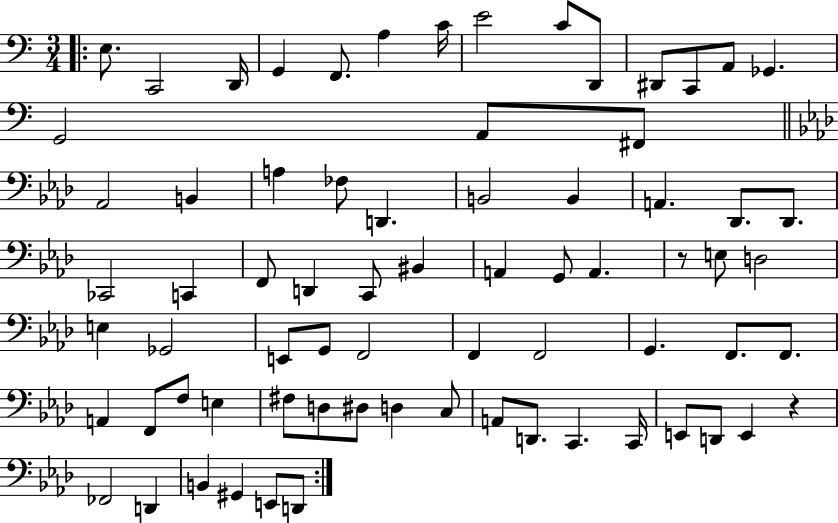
E3/e. C2/h D2/s G2/q F2/e. A3/q C4/s E4/h C4/e D2/e D#2/e C2/e A2/e Gb2/q. G2/h A2/e F#2/e Ab2/h B2/q A3/q Fb3/e D2/q. B2/h B2/q A2/q. Db2/e. Db2/e. Cb2/h C2/q F2/e D2/q C2/e B#2/q A2/q G2/e A2/q. R/e E3/e D3/h E3/q Gb2/h E2/e G2/e F2/h F2/q F2/h G2/q. F2/e. F2/e. A2/q F2/e F3/e E3/q F#3/e D3/e D#3/e D3/q C3/e A2/e D2/e. C2/q. C2/s E2/e D2/e E2/q R/q Fb2/h D2/q B2/q G#2/q E2/e D2/e